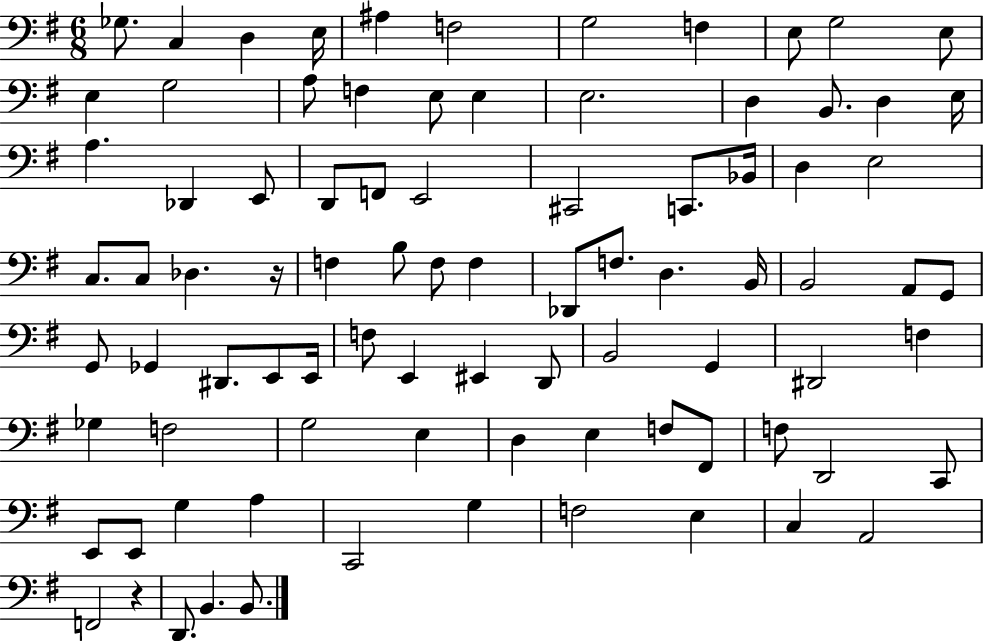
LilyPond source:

{
  \clef bass
  \numericTimeSignature
  \time 6/8
  \key g \major
  ges8. c4 d4 e16 | ais4 f2 | g2 f4 | e8 g2 e8 | \break e4 g2 | a8 f4 e8 e4 | e2. | d4 b,8. d4 e16 | \break a4. des,4 e,8 | d,8 f,8 e,2 | cis,2 c,8. bes,16 | d4 e2 | \break c8. c8 des4. r16 | f4 b8 f8 f4 | des,8 f8. d4. b,16 | b,2 a,8 g,8 | \break g,8 ges,4 dis,8. e,8 e,16 | f8 e,4 eis,4 d,8 | b,2 g,4 | dis,2 f4 | \break ges4 f2 | g2 e4 | d4 e4 f8 fis,8 | f8 d,2 c,8 | \break e,8 e,8 g4 a4 | c,2 g4 | f2 e4 | c4 a,2 | \break f,2 r4 | d,8. b,4. b,8. | \bar "|."
}